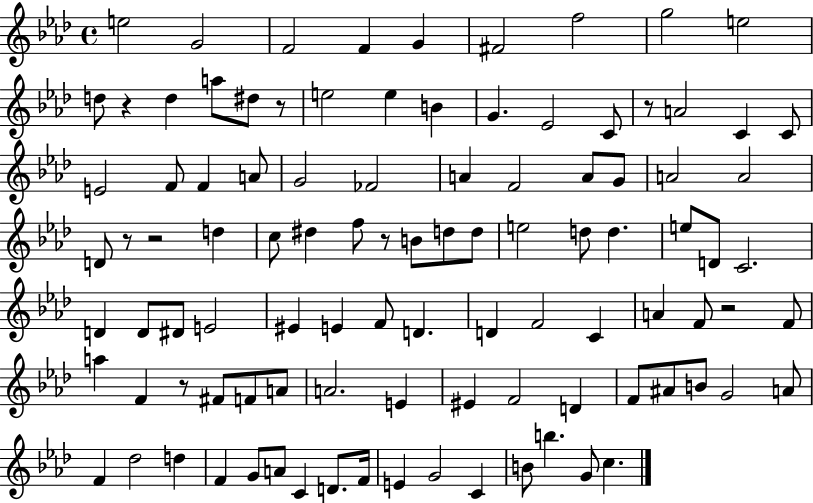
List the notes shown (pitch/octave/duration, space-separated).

E5/h G4/h F4/h F4/q G4/q F#4/h F5/h G5/h E5/h D5/e R/q D5/q A5/e D#5/e R/e E5/h E5/q B4/q G4/q. Eb4/h C4/e R/e A4/h C4/q C4/e E4/h F4/e F4/q A4/e G4/h Fb4/h A4/q F4/h A4/e G4/e A4/h A4/h D4/e R/e R/h D5/q C5/e D#5/q F5/e R/e B4/e D5/e D5/e E5/h D5/e D5/q. E5/e D4/e C4/h. D4/q D4/e D#4/e E4/h E#4/q E4/q F4/e D4/q. D4/q F4/h C4/q A4/q F4/e R/h F4/e A5/q F4/q R/e F#4/e F4/e A4/e A4/h. E4/q E#4/q F4/h D4/q F4/e A#4/e B4/e G4/h A4/e F4/q Db5/h D5/q F4/q G4/e A4/e C4/q D4/e. F4/s E4/q G4/h C4/q B4/e B5/q. G4/e C5/q.